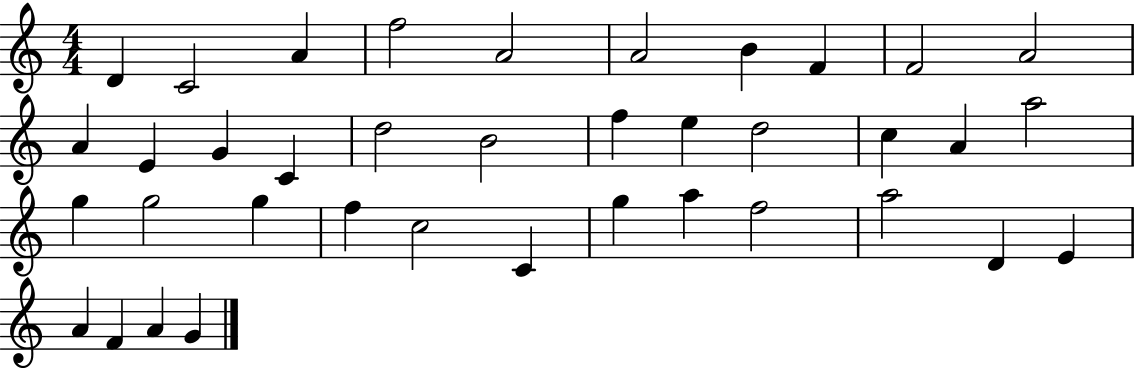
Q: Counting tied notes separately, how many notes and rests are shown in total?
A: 38